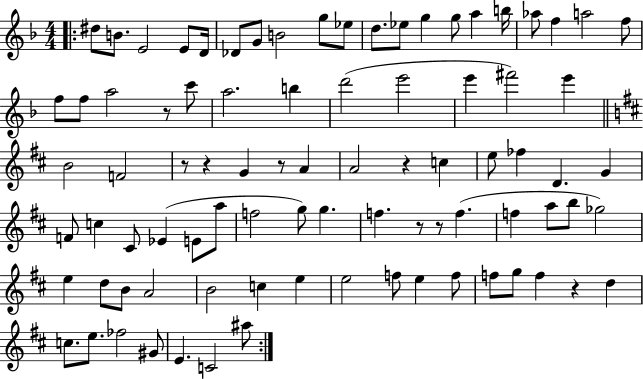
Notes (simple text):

D#5/e B4/e. E4/h E4/e D4/s Db4/e G4/e B4/h G5/e Eb5/e D5/e. Eb5/e G5/q G5/e A5/q B5/s Ab5/e F5/q A5/h F5/e F5/e F5/e A5/h R/e C6/e A5/h. B5/q D6/h E6/h E6/q F#6/h E6/q B4/h F4/h R/e R/q G4/q R/e A4/q A4/h R/q C5/q E5/e Fb5/q D4/q. G4/q F4/e C5/q C#4/e Eb4/q E4/e A5/e F5/h G5/e G5/q. F5/q. R/e R/e F5/q. F5/q A5/e B5/e Gb5/h E5/q D5/e B4/e A4/h B4/h C5/q E5/q E5/h F5/e E5/q F5/e F5/e G5/e F5/q R/q D5/q C5/e. E5/e. Fb5/h G#4/e E4/q. C4/h A#5/e